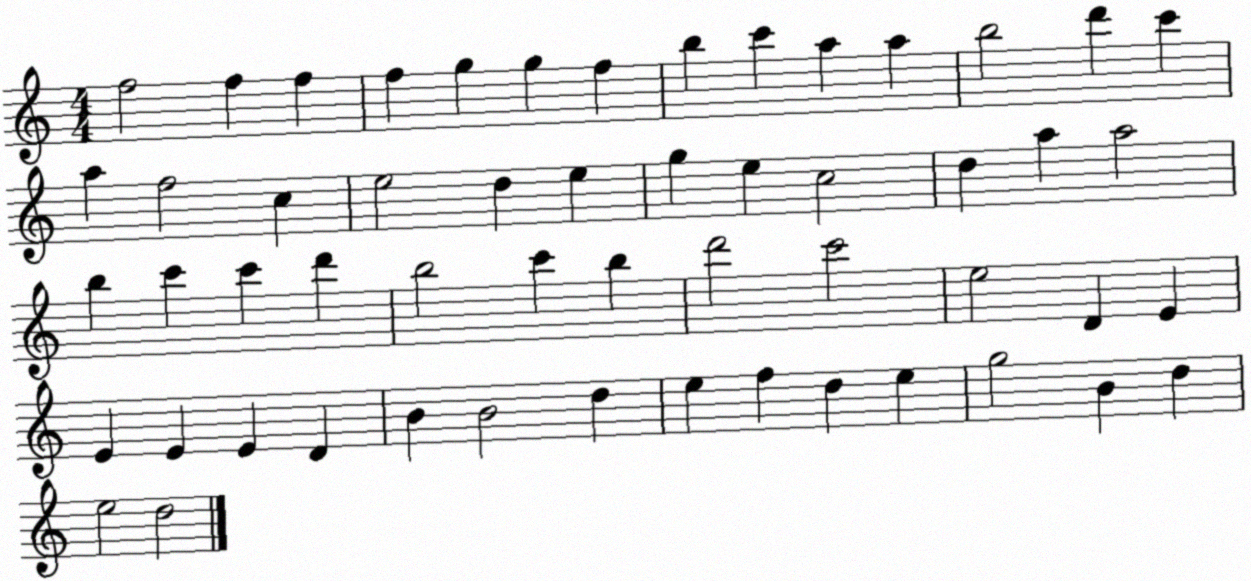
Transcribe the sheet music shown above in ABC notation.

X:1
T:
M:4/4
L:1/8
K:C
f4 f2 f2 | f2 g2 g2 f2 | b2 c'2 a2 a2 | b4 d'2 c'2 |
a2 f4 c2 | e4 d2 e2 | g2 e2 c4 | d2 a2 a4 |
b2 c'2 c'2 d'2 | b4 c'2 b2 | d'4 c'4 | e4 D2 E2 |
E2 E2 E2 D2 | B2 B4 d2 | e2 f2 d2 e2 | g4 B2 d2 |
e4 d4 |]